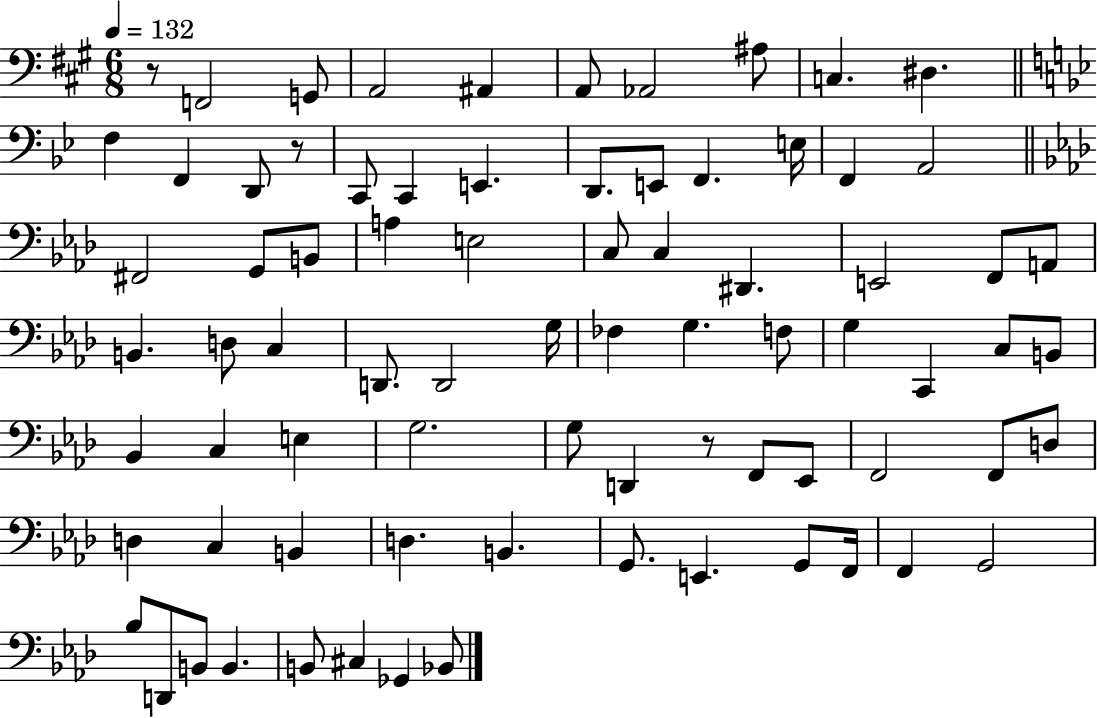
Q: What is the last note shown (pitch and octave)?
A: Bb2